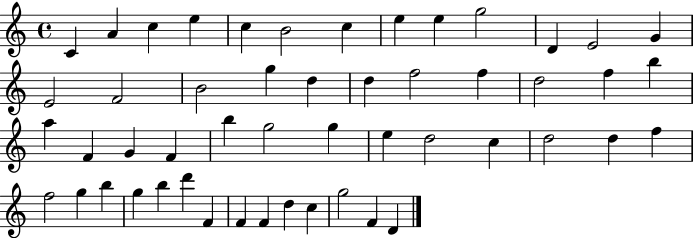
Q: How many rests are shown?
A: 0